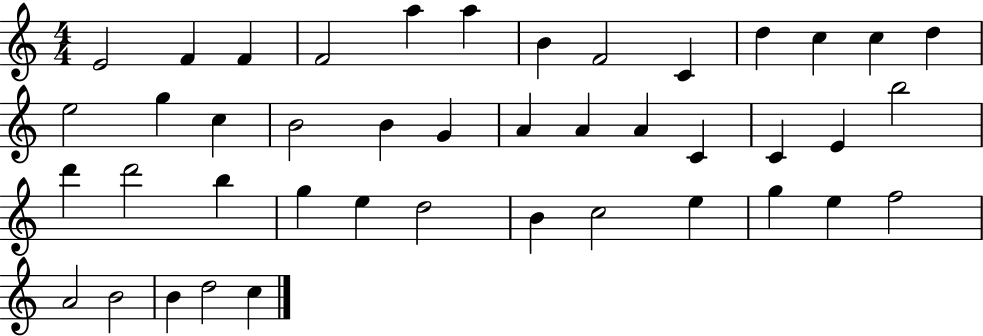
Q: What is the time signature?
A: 4/4